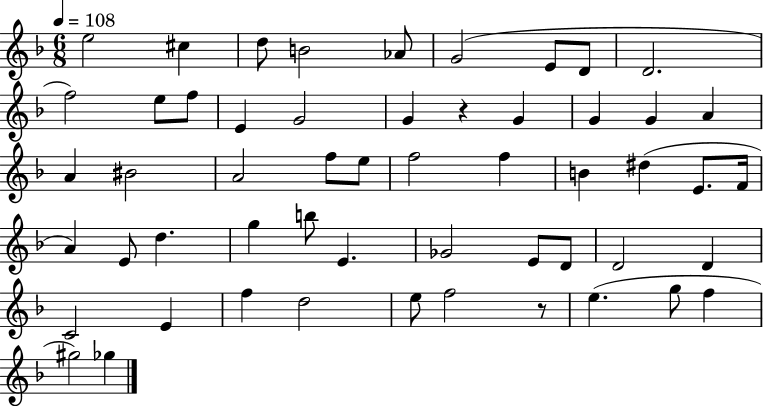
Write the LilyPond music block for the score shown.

{
  \clef treble
  \numericTimeSignature
  \time 6/8
  \key f \major
  \tempo 4 = 108
  e''2 cis''4 | d''8 b'2 aes'8 | g'2( e'8 d'8 | d'2. | \break f''2) e''8 f''8 | e'4 g'2 | g'4 r4 g'4 | g'4 g'4 a'4 | \break a'4 bis'2 | a'2 f''8 e''8 | f''2 f''4 | b'4 dis''4( e'8. f'16 | \break a'4) e'8 d''4. | g''4 b''8 e'4. | ges'2 e'8 d'8 | d'2 d'4 | \break c'2 e'4 | f''4 d''2 | e''8 f''2 r8 | e''4.( g''8 f''4 | \break gis''2) ges''4 | \bar "|."
}